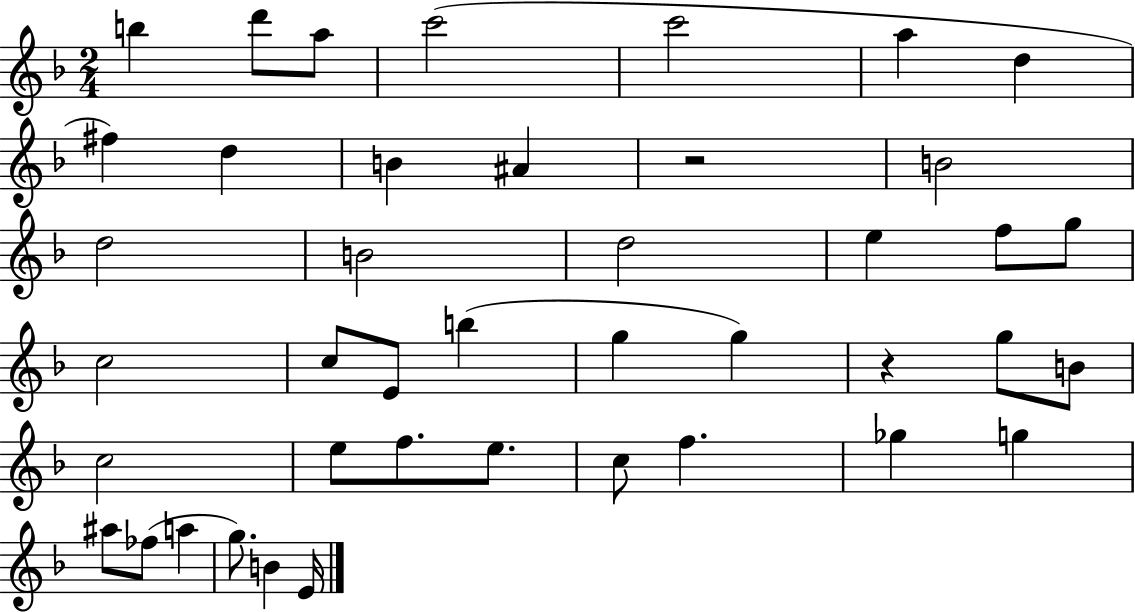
{
  \clef treble
  \numericTimeSignature
  \time 2/4
  \key f \major
  b''4 d'''8 a''8 | c'''2( | c'''2 | a''4 d''4 | \break fis''4) d''4 | b'4 ais'4 | r2 | b'2 | \break d''2 | b'2 | d''2 | e''4 f''8 g''8 | \break c''2 | c''8 e'8 b''4( | g''4 g''4) | r4 g''8 b'8 | \break c''2 | e''8 f''8. e''8. | c''8 f''4. | ges''4 g''4 | \break ais''8 fes''8( a''4 | g''8.) b'4 e'16 | \bar "|."
}